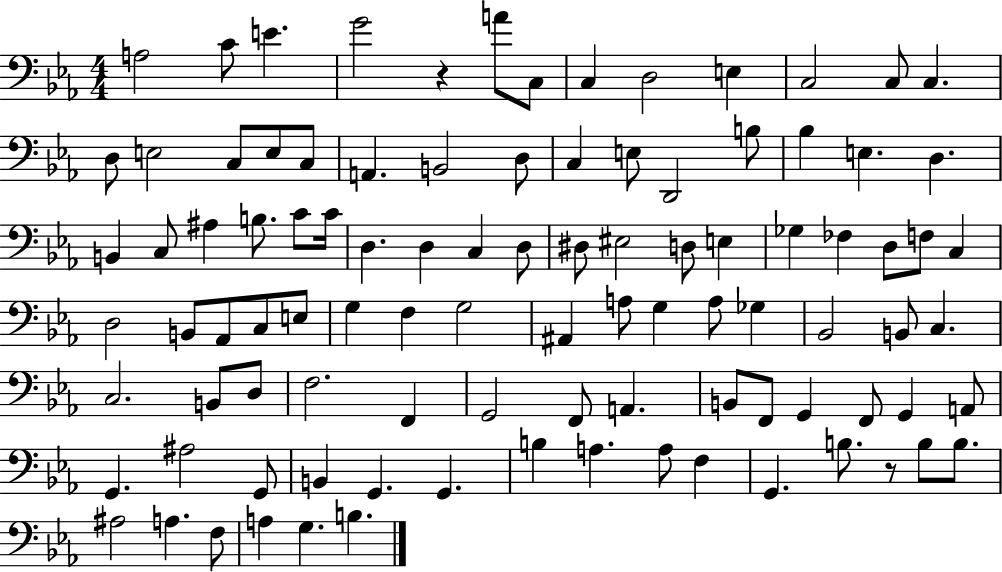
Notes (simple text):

A3/h C4/e E4/q. G4/h R/q A4/e C3/e C3/q D3/h E3/q C3/h C3/e C3/q. D3/e E3/h C3/e E3/e C3/e A2/q. B2/h D3/e C3/q E3/e D2/h B3/e Bb3/q E3/q. D3/q. B2/q C3/e A#3/q B3/e. C4/e C4/s D3/q. D3/q C3/q D3/e D#3/e E#3/h D3/e E3/q Gb3/q Fb3/q D3/e F3/e C3/q D3/h B2/e Ab2/e C3/e E3/e G3/q F3/q G3/h A#2/q A3/e G3/q A3/e Gb3/q Bb2/h B2/e C3/q. C3/h. B2/e D3/e F3/h. F2/q G2/h F2/e A2/q. B2/e F2/e G2/q F2/e G2/q A2/e G2/q. A#3/h G2/e B2/q G2/q. G2/q. B3/q A3/q. A3/e F3/q G2/q. B3/e. R/e B3/e B3/e. A#3/h A3/q. F3/e A3/q G3/q. B3/q.